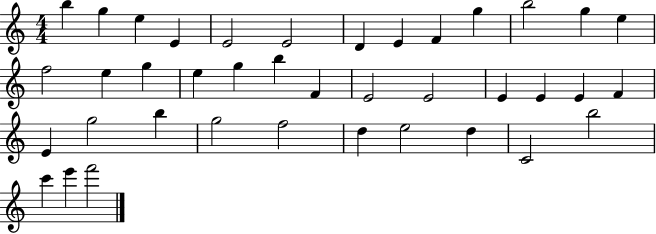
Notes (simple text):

B5/q G5/q E5/q E4/q E4/h E4/h D4/q E4/q F4/q G5/q B5/h G5/q E5/q F5/h E5/q G5/q E5/q G5/q B5/q F4/q E4/h E4/h E4/q E4/q E4/q F4/q E4/q G5/h B5/q G5/h F5/h D5/q E5/h D5/q C4/h B5/h C6/q E6/q F6/h